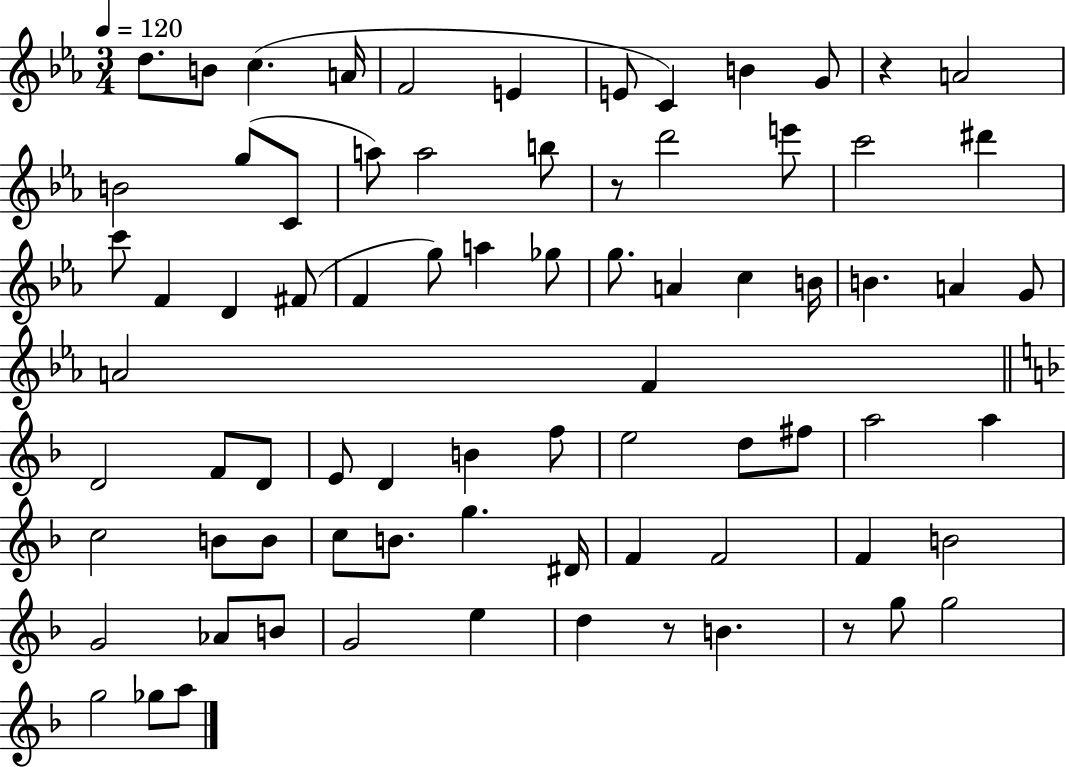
D5/e. B4/e C5/q. A4/s F4/h E4/q E4/e C4/q B4/q G4/e R/q A4/h B4/h G5/e C4/e A5/e A5/h B5/e R/e D6/h E6/e C6/h D#6/q C6/e F4/q D4/q F#4/e F4/q G5/e A5/q Gb5/e G5/e. A4/q C5/q B4/s B4/q. A4/q G4/e A4/h F4/q D4/h F4/e D4/e E4/e D4/q B4/q F5/e E5/h D5/e F#5/e A5/h A5/q C5/h B4/e B4/e C5/e B4/e. G5/q. D#4/s F4/q F4/h F4/q B4/h G4/h Ab4/e B4/e G4/h E5/q D5/q R/e B4/q. R/e G5/e G5/h G5/h Gb5/e A5/e